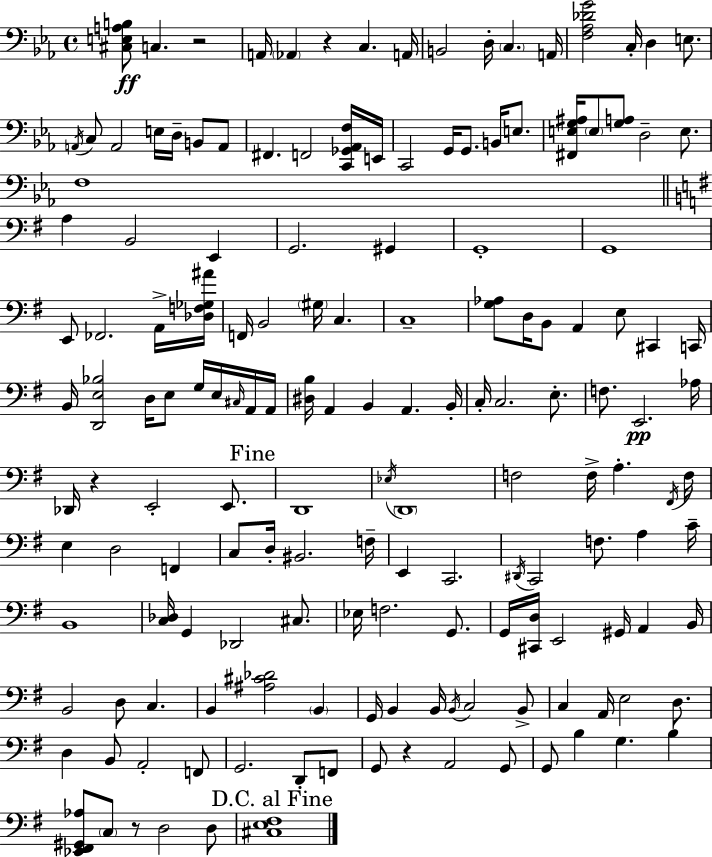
X:1
T:
M:C
L:1/8
K:Cm clef=bass
!ff![^C,=E,=A,=B,] =C,3 z4 | =A,,/2 _A,,2 z2 C,3 =A,,/2 | =B,,4 .D,/2 C,3 =A,,/2 | [F,A,_DG]4 .C,/2 =D,2 =E,3/2 |
{/=A,,/2} C, =A,,4 =E,/2 !tenuto!D,/2 =B,, =A,, | ^F,,3 =F,,4 [C,,_G,,A,,=F,]/2 =E,,/2 | C,,4 G,,/2 G,,3/2 =B,,/2 =E,3/2 | [^F,,=E,G,^A,]/2 =E, [G,=A,] !tenuto!D,4 =E,3/2 |
F,8 ||
K:G clef=bass
A,2 B,,4 E,,2 | G,,6 ^G,,2 | .G,,8 | G,,8 |
E,, _F,,6 !accent!A,,/2 [_D,=F,_G,^A]/2 | =F,,/2 B,,4 ^G,/2 C,3 | !tenuto!C,8 | [G,_A,] D,/2 B,, =A,,2 E, ^C,,2 =C,,/2 |
B,,/2 [D,,E,_B,]4 D,/2 E, G,/2 E,/2 {^C,/2} A,,/2 A,,/2 | [^D,B,]/2 A,,2 B,,2 A,,3 .B,,/2 | .C,/2 C,6 .E,3/2 | =F,3/2 !pp!E,,6 _A,/2 |
_D,,/2 z2 .E,,4 E,,3/2 "^Fine"| D,,8 | {/_E,/2} D,,8 | =F,4 !accent!=F,/2 .A,3 {/^F,,/2} =F,/2 |
E,2 D,4 =F,,2 | C, .D,/2 ^B,,6 !tenuto!=F,/2 | E,,2 C,,6 | {/^D,,/2} C,,4 =F,3/2 A,2 !tenuto!C/2 |
B,,8 | [C,_D,]/2 G,,2 _D,,4 ^C,3/2 | _E,/2 =F,6 G,,3/2 | G,,/2 [^C,,D,]/2 E,,4 ^G,,/2 A,,2 B,,/2 |
B,,4 D, C,3 | B,,2 [^A,^C_D]4 B,,2 | G,,/2 B,,2 B,,/2 {/B,,/2} C,4 !accent!B,, | C,2 A,,/2 E,4 D,3/2 |
D,2 B,, .A,,4 =F,, | G,,6 .D,, =F,, | G,, z2 A,,4 G,, | G,, B,2 G,3 B,2 |
[_E,,F,,^G,,_A,] C, z D,4 D, | [^C,E,F,]8 "^D.C. al Fine"|]